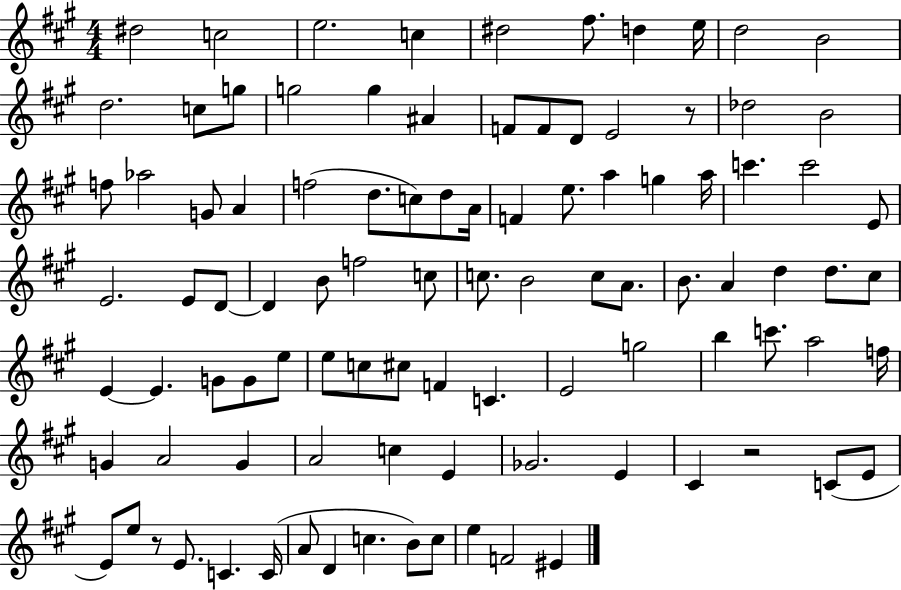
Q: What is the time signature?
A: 4/4